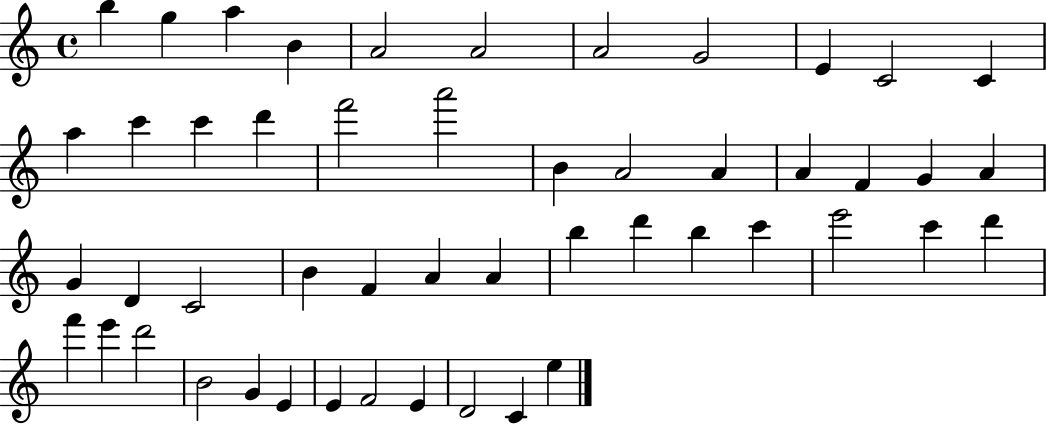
{
  \clef treble
  \time 4/4
  \defaultTimeSignature
  \key c \major
  b''4 g''4 a''4 b'4 | a'2 a'2 | a'2 g'2 | e'4 c'2 c'4 | \break a''4 c'''4 c'''4 d'''4 | f'''2 a'''2 | b'4 a'2 a'4 | a'4 f'4 g'4 a'4 | \break g'4 d'4 c'2 | b'4 f'4 a'4 a'4 | b''4 d'''4 b''4 c'''4 | e'''2 c'''4 d'''4 | \break f'''4 e'''4 d'''2 | b'2 g'4 e'4 | e'4 f'2 e'4 | d'2 c'4 e''4 | \break \bar "|."
}